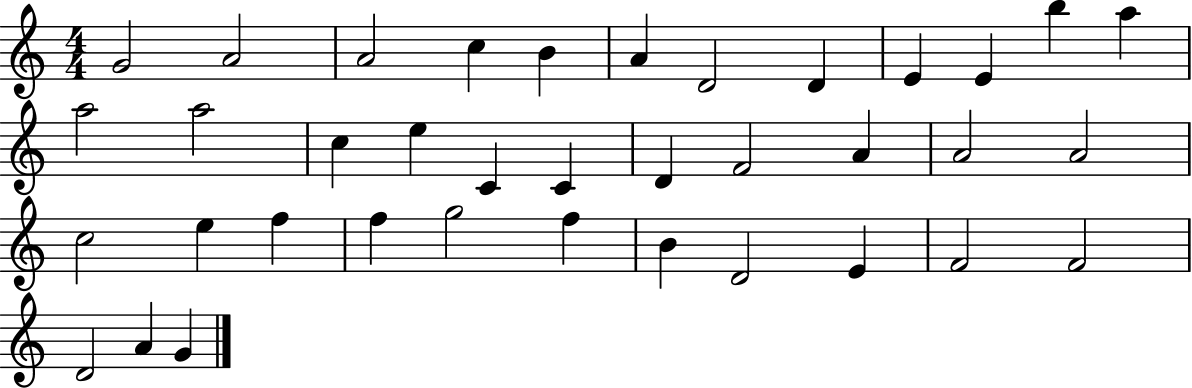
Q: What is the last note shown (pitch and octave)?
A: G4